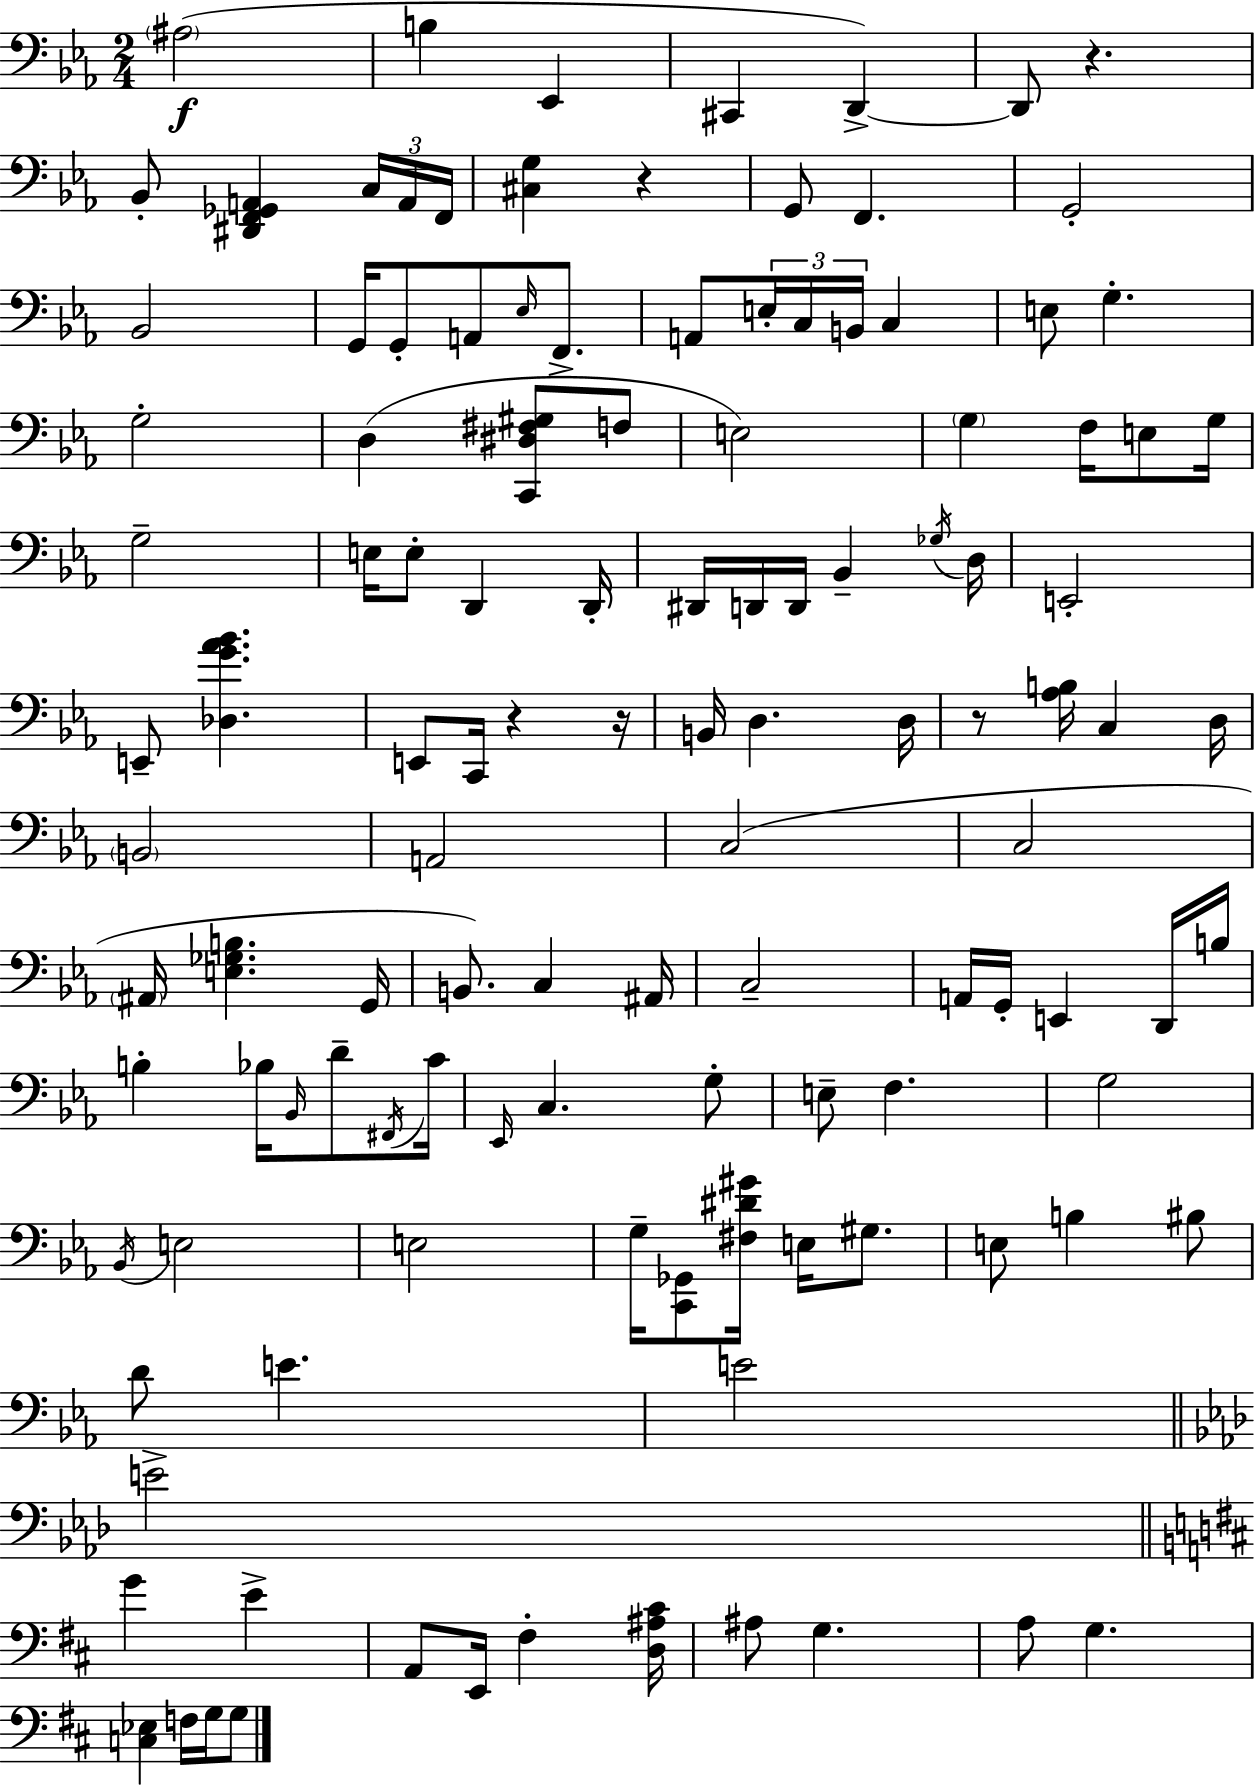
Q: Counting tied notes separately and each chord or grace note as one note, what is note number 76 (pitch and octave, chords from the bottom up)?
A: B3